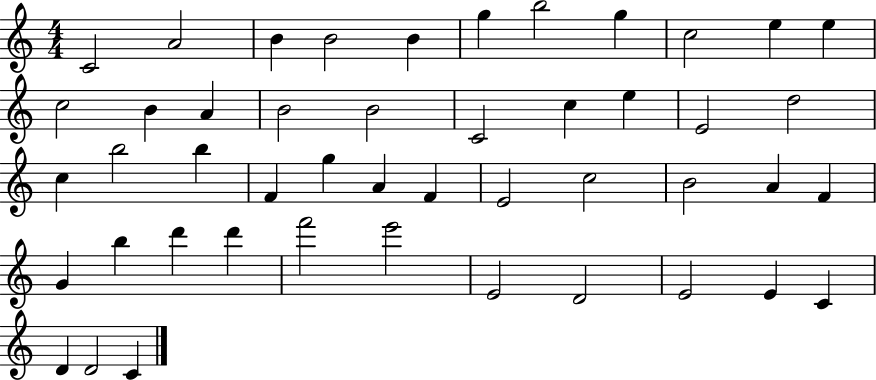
{
  \clef treble
  \numericTimeSignature
  \time 4/4
  \key c \major
  c'2 a'2 | b'4 b'2 b'4 | g''4 b''2 g''4 | c''2 e''4 e''4 | \break c''2 b'4 a'4 | b'2 b'2 | c'2 c''4 e''4 | e'2 d''2 | \break c''4 b''2 b''4 | f'4 g''4 a'4 f'4 | e'2 c''2 | b'2 a'4 f'4 | \break g'4 b''4 d'''4 d'''4 | f'''2 e'''2 | e'2 d'2 | e'2 e'4 c'4 | \break d'4 d'2 c'4 | \bar "|."
}